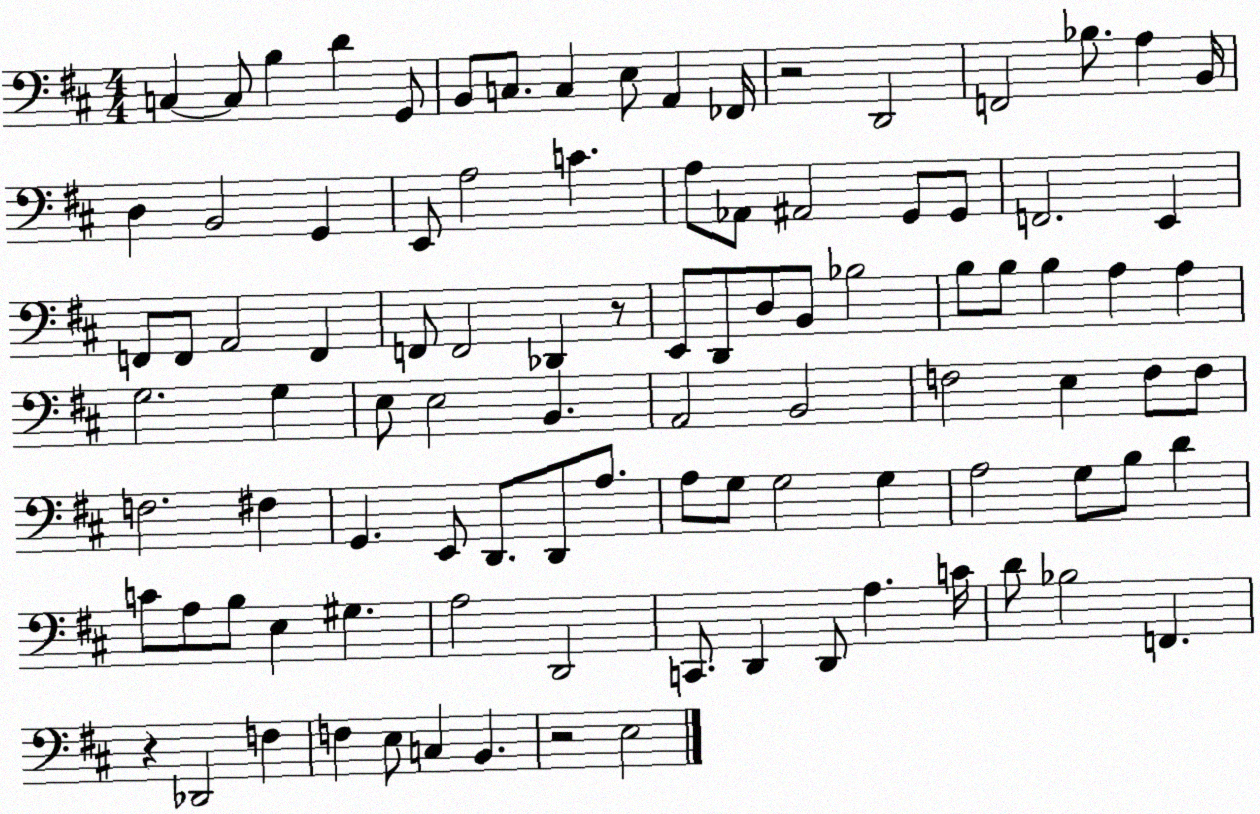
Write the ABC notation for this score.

X:1
T:
M:4/4
L:1/8
K:D clef=bass
=C,2- =C, B,2 D2 G,, | B,, =C,3/2 =C,2 E, A,,2 _F,,/2 | z4 D,,4 | =F,,4 _B,3/2 A,2 =B,,/2 |
D,2 B,,4 G,,2 | E,, A,4 =C3 | A, _A,, ^A,,4 G,, G,, | =F,,6 E,,2 |
=F,, =F,, A,,4 =F,,2 | =F,, =F,,4 _D,,2 z | E,, D,, D, B,, _B,4 | B, B, B,2 A,2 A,2 |
G,6 G,2 | E, E,4 B,,3 | A,,4 B,,4 | =F,4 E,2 =F, =F, |
=F,6 ^F,2 | G,,3 E,, D,,3/2 D,, A,3/2 | A, G, G,4 G,2 | A,4 G, B, D2 |
=C A, B, E,2 ^G,3 | A,4 D,,4 | =C,,3/2 D,,2 D,, A,3 =C/2 | D _B,4 =F,,3 |
z2 _D,,4 =F,2 | =F,2 E, =C,2 B,,3 | z4 E,4 |]